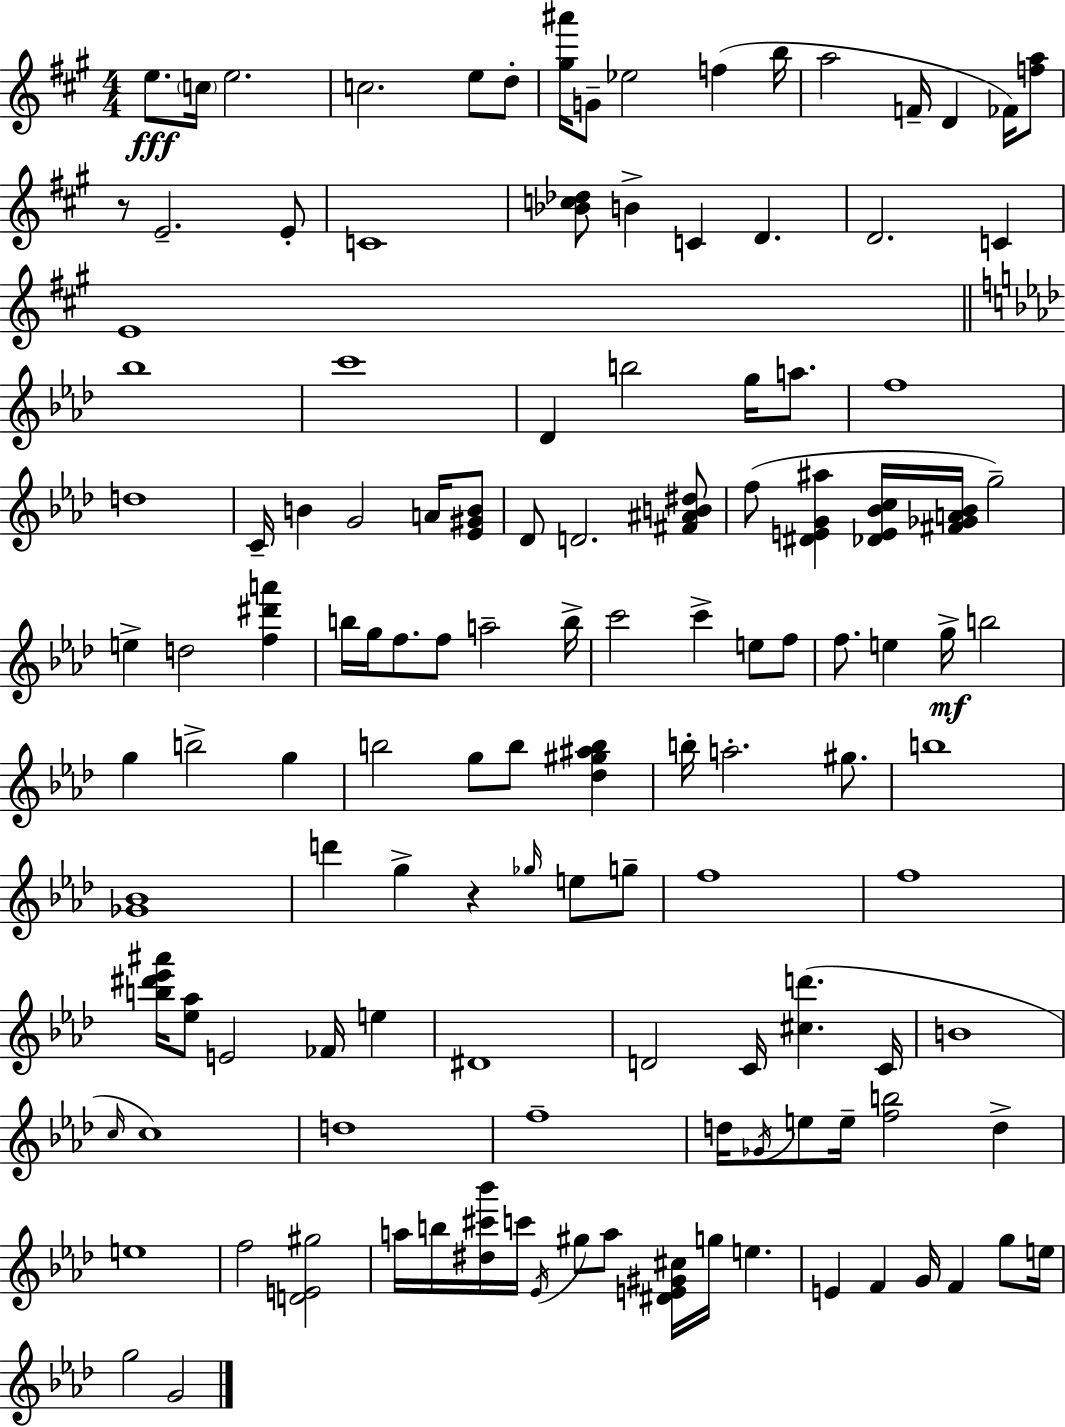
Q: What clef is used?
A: treble